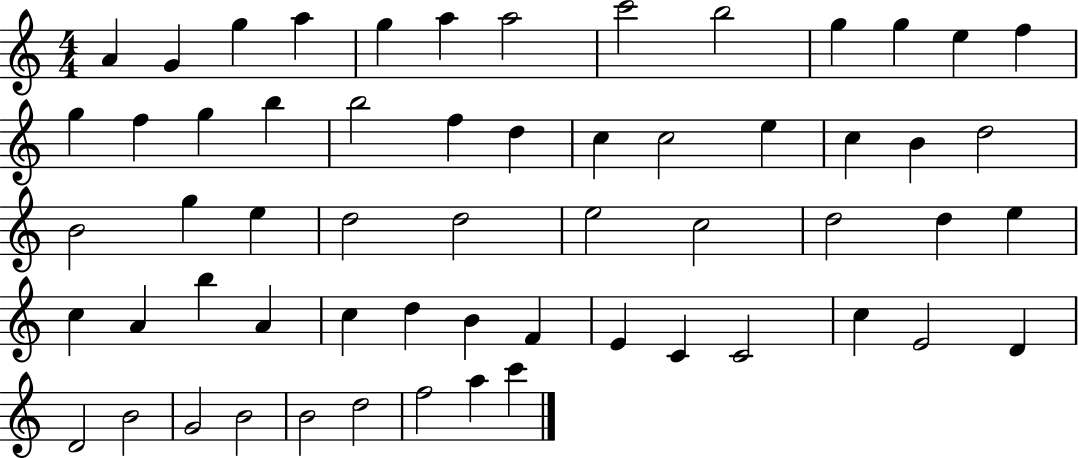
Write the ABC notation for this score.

X:1
T:
M:4/4
L:1/8
K:C
A2 G2 g2 a2 | g2 a2 a4 | c'4 b4 | g2 g2 e2 f2 |
g2 f2 g2 b2 | b4 f2 d2 | c2 c4 e2 | c2 B2 d4 |
B4 g2 e2 | d4 d4 | e4 c4 | d4 d2 e2 |
c2 A2 b2 A2 | c2 d2 B2 F2 | E2 C2 C4 | c2 E4 D2 |
D4 B4 | G4 B4 | B4 d4 | f4 a2 c'2 |]